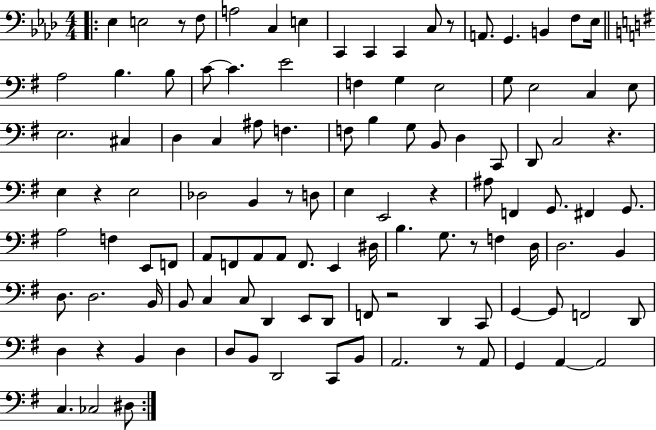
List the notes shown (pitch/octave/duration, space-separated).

Eb3/q E3/h R/e F3/e A3/h C3/q E3/q C2/q C2/q C2/q C3/e R/e A2/e. G2/q. B2/q F3/e Eb3/s A3/h B3/q. B3/e C4/e C4/q. E4/h F3/q G3/q E3/h G3/e E3/h C3/q E3/e E3/h. C#3/q D3/q C3/q A#3/e F3/q. F3/e B3/q G3/e B2/e D3/q C2/e D2/e C3/h R/q. E3/q R/q E3/h Db3/h B2/q R/e D3/e E3/q E2/h R/q A#3/e F2/q G2/e. F#2/q G2/e. A3/h F3/q E2/e F2/e A2/e F2/e A2/e A2/e F2/e. E2/q D#3/s B3/q. G3/e. R/e F3/q D3/s D3/h. B2/q D3/e. D3/h. B2/s B2/e C3/q C3/e D2/q E2/e D2/e F2/e R/h D2/q C2/e G2/q G2/e F2/h D2/e D3/q R/q B2/q D3/q D3/e B2/e D2/h C2/e B2/e A2/h. R/e A2/e G2/q A2/q A2/h C3/q. Cb3/h D#3/e